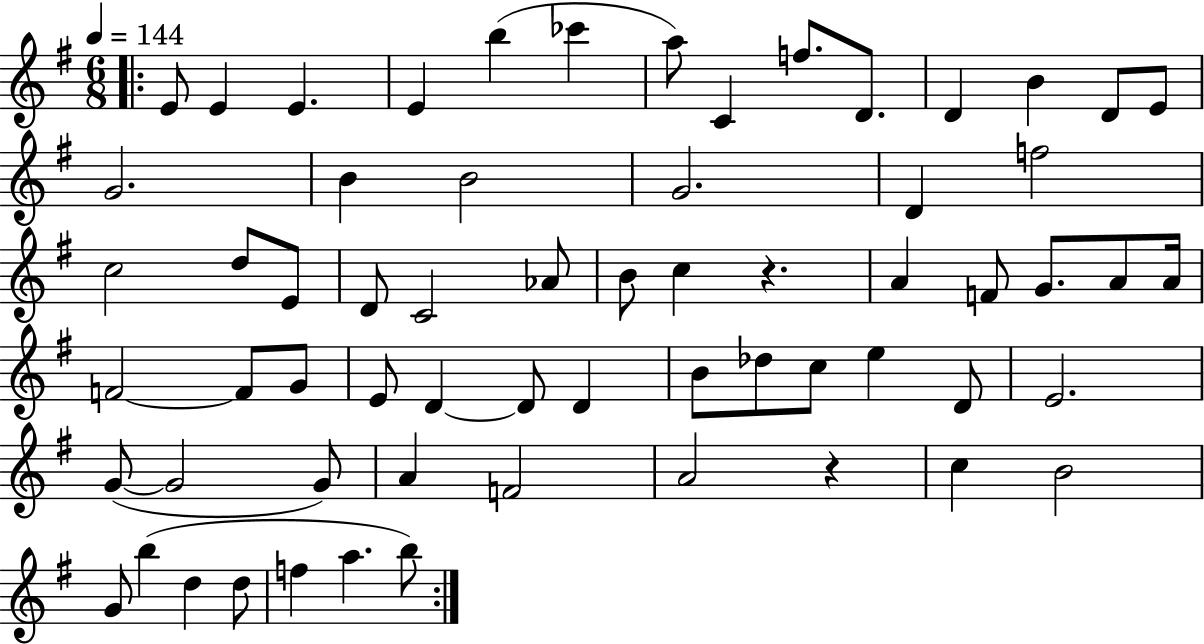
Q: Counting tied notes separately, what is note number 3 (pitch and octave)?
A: E4